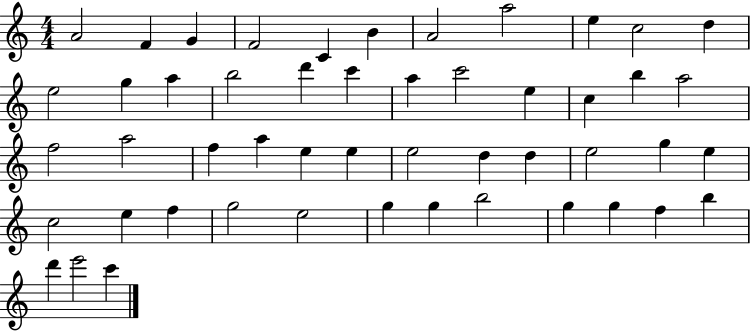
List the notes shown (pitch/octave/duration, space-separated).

A4/h F4/q G4/q F4/h C4/q B4/q A4/h A5/h E5/q C5/h D5/q E5/h G5/q A5/q B5/h D6/q C6/q A5/q C6/h E5/q C5/q B5/q A5/h F5/h A5/h F5/q A5/q E5/q E5/q E5/h D5/q D5/q E5/h G5/q E5/q C5/h E5/q F5/q G5/h E5/h G5/q G5/q B5/h G5/q G5/q F5/q B5/q D6/q E6/h C6/q